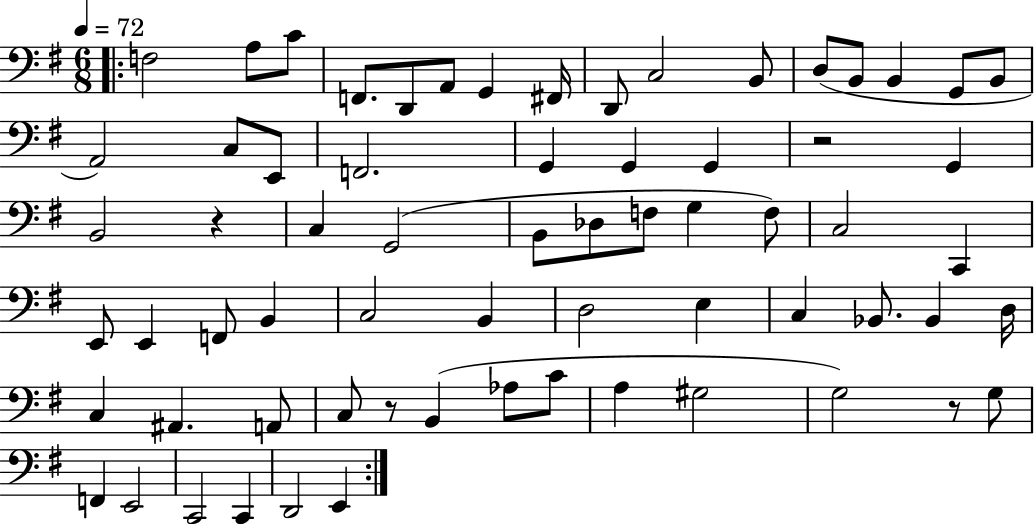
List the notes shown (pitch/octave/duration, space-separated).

F3/h A3/e C4/e F2/e. D2/e A2/e G2/q F#2/s D2/e C3/h B2/e D3/e B2/e B2/q G2/e B2/e A2/h C3/e E2/e F2/h. G2/q G2/q G2/q R/h G2/q B2/h R/q C3/q G2/h B2/e Db3/e F3/e G3/q F3/e C3/h C2/q E2/e E2/q F2/e B2/q C3/h B2/q D3/h E3/q C3/q Bb2/e. Bb2/q D3/s C3/q A#2/q. A2/e C3/e R/e B2/q Ab3/e C4/e A3/q G#3/h G3/h R/e G3/e F2/q E2/h C2/h C2/q D2/h E2/q